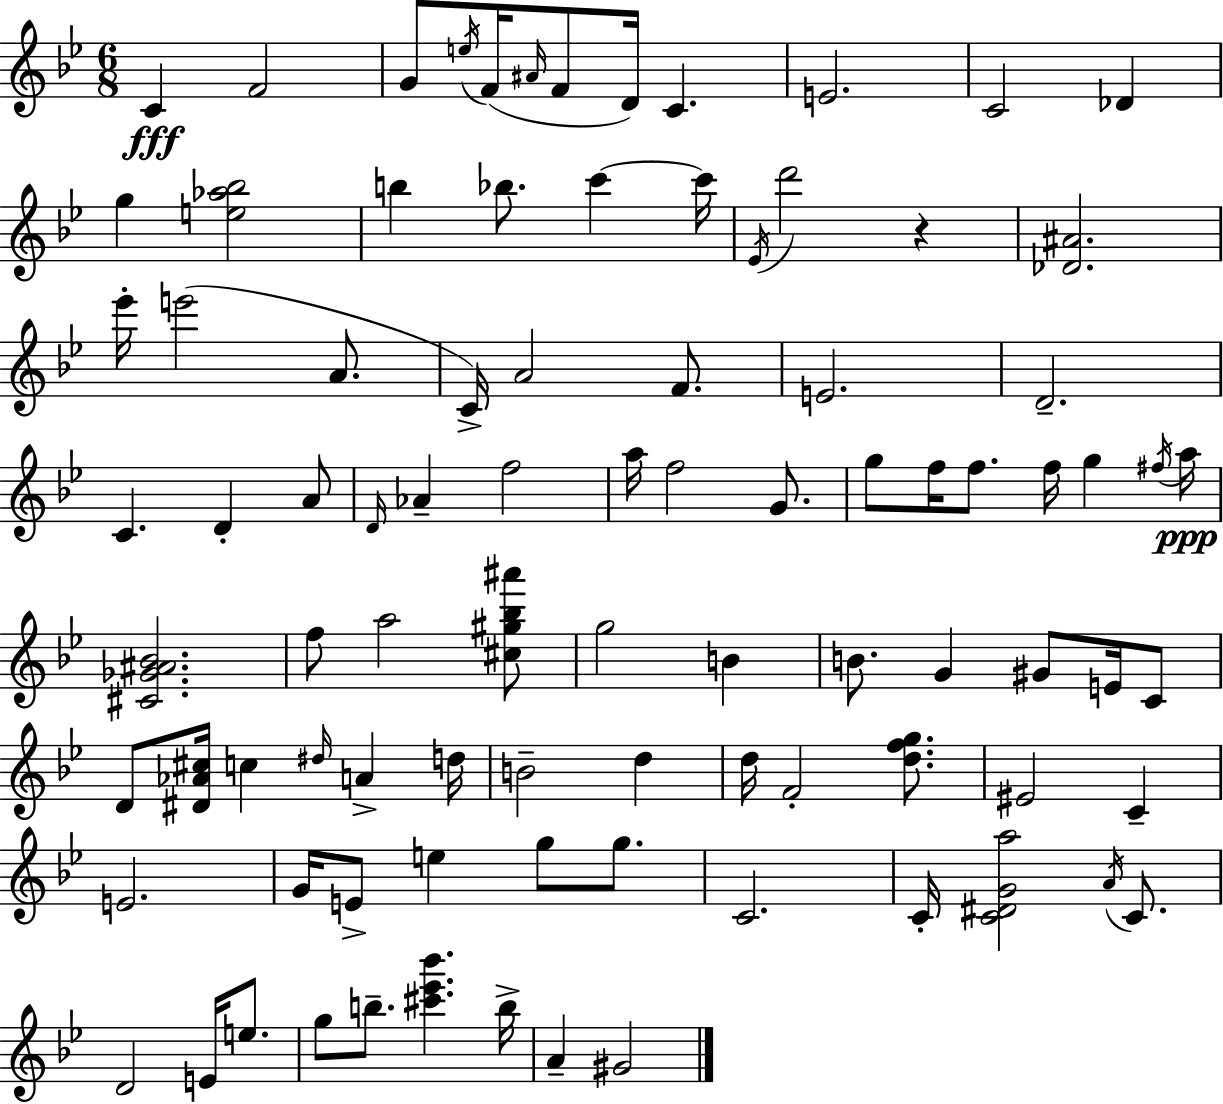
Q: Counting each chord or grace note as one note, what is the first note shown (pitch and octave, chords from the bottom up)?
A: C4